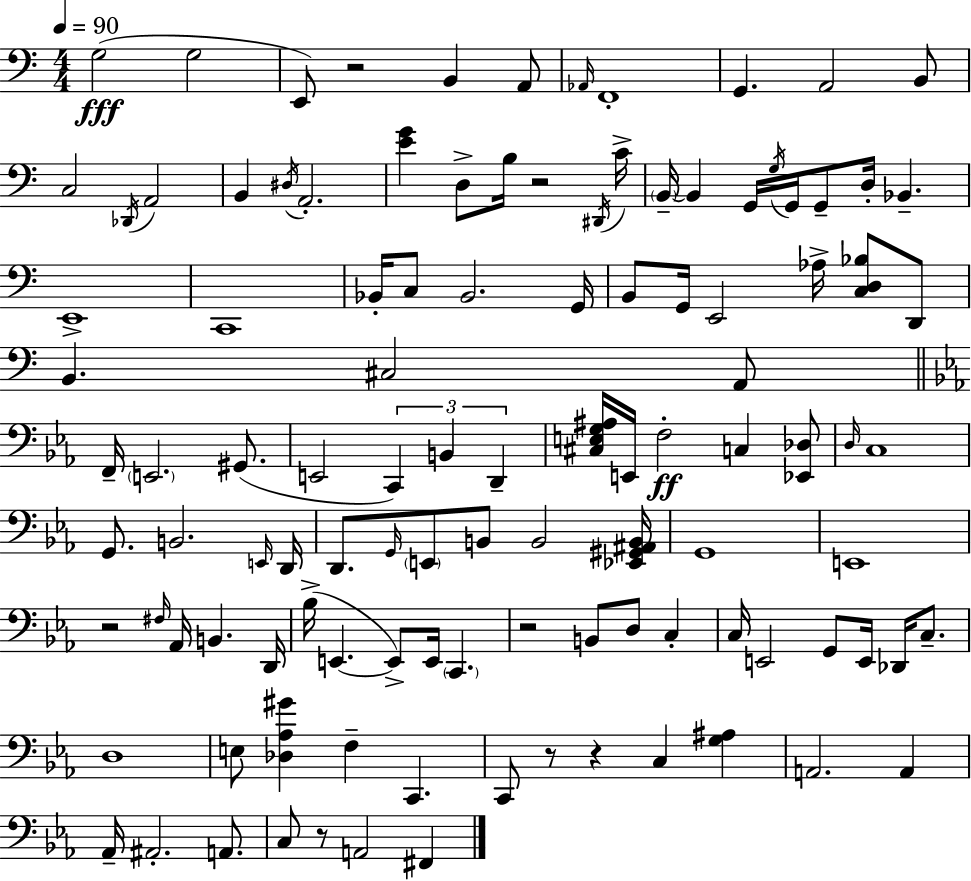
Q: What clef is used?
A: bass